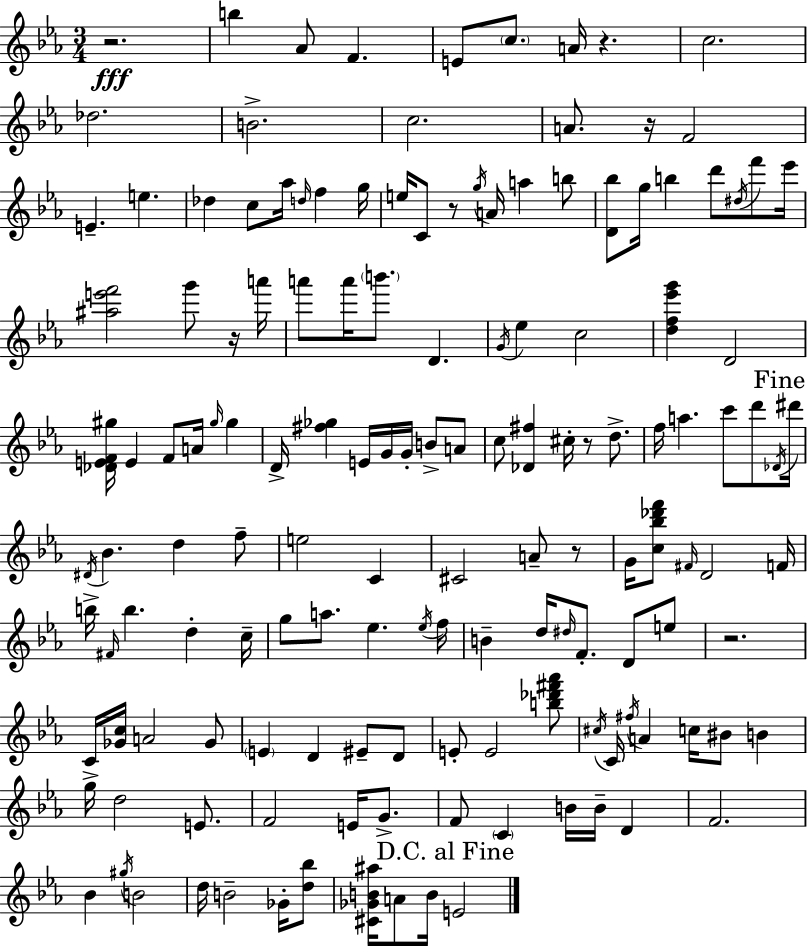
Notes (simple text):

R/h. B5/q Ab4/e F4/q. E4/e C5/e. A4/s R/q. C5/h. Db5/h. B4/h. C5/h. A4/e. R/s F4/h E4/q. E5/q. Db5/q C5/e Ab5/s {D5/s} F5/q G5/s E5/s C4/e R/e {G5/s} A4/s A5/q B5/e [D4,Bb5]/e G5/s B5/q D6/e {D#5/s} F6/e Eb6/s [A#5,E6,F6]/h G6/e R/s A6/s A6/e A6/s B6/e. D4/q. {G4/s} Eb5/q C5/h [D5,F5,Eb6,G6]/q D4/h [Db4,E4,F4,G#5]/s E4/q F4/e A4/s {G#5/s} G#5/q D4/s [F#5,Gb5]/q E4/s G4/s G4/s B4/e A4/e C5/e [Db4,F#5]/q C#5/s R/e D5/e. F5/s A5/q. C6/e D6/e {Db4/s} D#6/s {D#4/s} Bb4/q. D5/q F5/e E5/h C4/q C#4/h A4/e R/e G4/s [C5,Bb5,Db6,F6]/e {F#4/s} D4/h F4/s B5/s {F#4/s} B5/q. D5/q C5/s G5/e A5/e. Eb5/q. {Eb5/s} F5/s B4/q D5/s {D#5/s} F4/e. D4/e E5/e R/h. C4/s [Gb4,C5]/s A4/h Gb4/e E4/q D4/q E#4/e D4/e E4/e E4/h [B5,Db6,F#6,Ab6]/e {C#5/s} C4/s {F#5/s} A4/q C5/s B#4/e B4/q G5/s D5/h E4/e. F4/h E4/s G4/e. F4/e C4/q B4/s B4/s D4/q F4/h. Bb4/q {G#5/s} B4/h D5/s B4/h Gb4/s [D5,Bb5]/e [C#4,Gb4,B4,A#5]/s A4/e B4/s E4/h